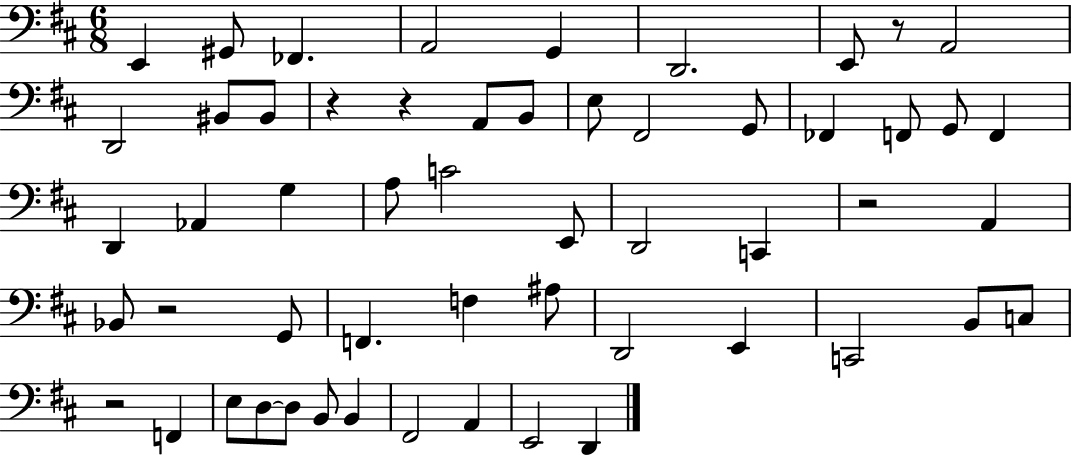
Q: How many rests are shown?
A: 6